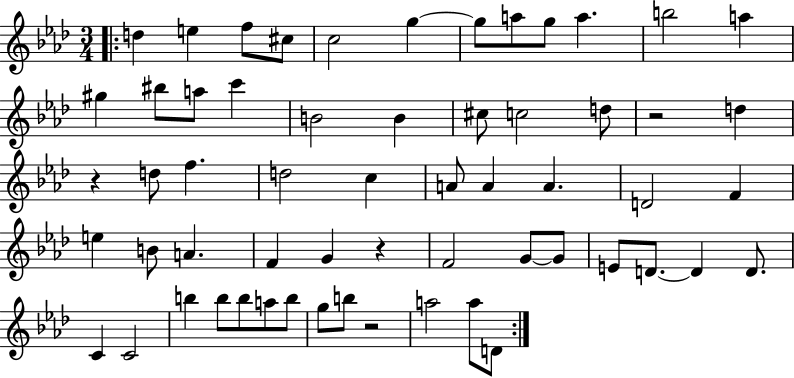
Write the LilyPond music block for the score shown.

{
  \clef treble
  \numericTimeSignature
  \time 3/4
  \key aes \major
  \repeat volta 2 { \bar ".|:" d''4 e''4 f''8 cis''8 | c''2 g''4~ | g''8 a''8 g''8 a''4. | b''2 a''4 | \break gis''4 bis''8 a''8 c'''4 | b'2 b'4 | cis''8 c''2 d''8 | r2 d''4 | \break r4 d''8 f''4. | d''2 c''4 | a'8 a'4 a'4. | d'2 f'4 | \break e''4 b'8 a'4. | f'4 g'4 r4 | f'2 g'8~ g'8 | e'8 d'8.~ d'4 d'8. | \break c'4 c'2 | b''4 b''8 b''8 a''8 b''8 | g''8 b''8 r2 | a''2 a''8 d'8 | \break }
}